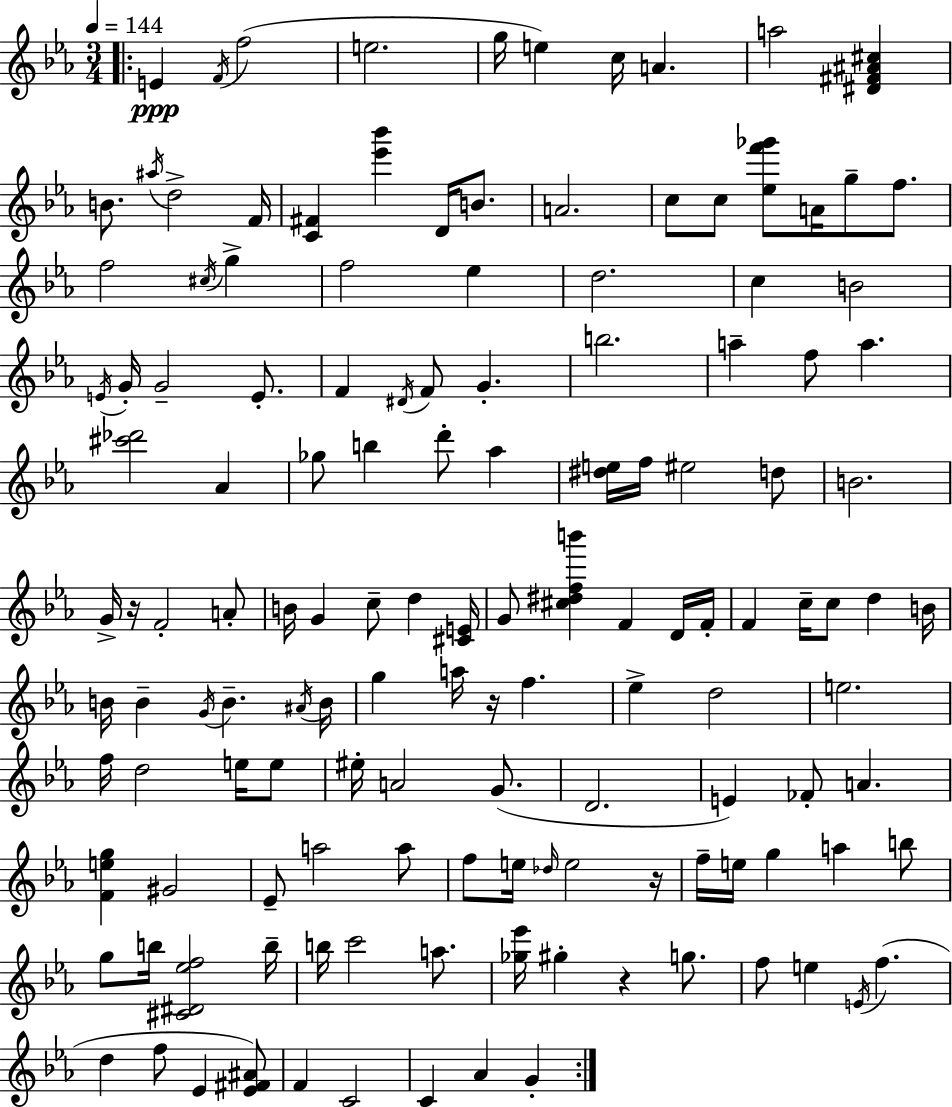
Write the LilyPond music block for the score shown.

{
  \clef treble
  \numericTimeSignature
  \time 3/4
  \key ees \major
  \tempo 4 = 144
  \repeat volta 2 { \bar ".|:" e'4\ppp \acciaccatura { f'16 }( f''2 | e''2. | g''16 e''4) c''16 a'4. | a''2 <dis' fis' ais' cis''>4 | \break b'8. \acciaccatura { ais''16 } d''2-> f'16 | <c' fis'>4 <ees''' bes'''>4 d'16 b'8. | a'2. | c''8 c''8 <ees'' f''' ges'''>8 a'16 g''8-- f''8. | \break f''2 \acciaccatura { cis''16 } g''4-> | f''2 ees''4 | d''2. | c''4 b'2 | \break \acciaccatura { e'16 } g'16-. g'2-- e'8.-. | f'4 \acciaccatura { dis'16 } f'8 g'4.-. | b''2. | a''4-- f''8 a''4. | \break <cis''' des'''>2 aes'4 | ges''8 b''4 d'''8-. aes''4 | <dis'' e''>16 f''16 eis''2 d''8 | b'2. | \break g'16-> r16 f'2-. a'8-. | b'16 g'4 c''8-- d''4 <cis' e'>16 | g'8 <cis'' dis'' f'' b'''>4 f'4 d'16 f'16-. | f'4 c''16-- c''8 d''4 b'16 | \break b'16 b'4-- \acciaccatura { g'16 } b'4.-- \acciaccatura { ais'16 } b'16 | g''4 a''16 r16 f''4. | ees''4-> d''2 | e''2. | \break f''16 d''2 e''16 e''8 | eis''16-. a'2 g'8.( | d'2. | e'4) fes'8-. a'4. | \break <f' e'' g''>4 gis'2 | ees'8-- a''2 a''8 | f''8 e''16 \grace { des''16 } e''2 r16 | f''16-- e''16 g''4 a''4 b''8 | \break g''8 b''16 <cis' dis' ees'' f''>2 b''16-- | b''16 c'''2 a''8. | <ges'' ees'''>16 gis''4-. r4 g''8. | f''8 e''4 \acciaccatura { e'16 }( f''4. | \break d''4 f''8 ees'4 <ees' fis' ais'>8) | f'4 c'2 | c'4 aes'4 g'4-. | }
}